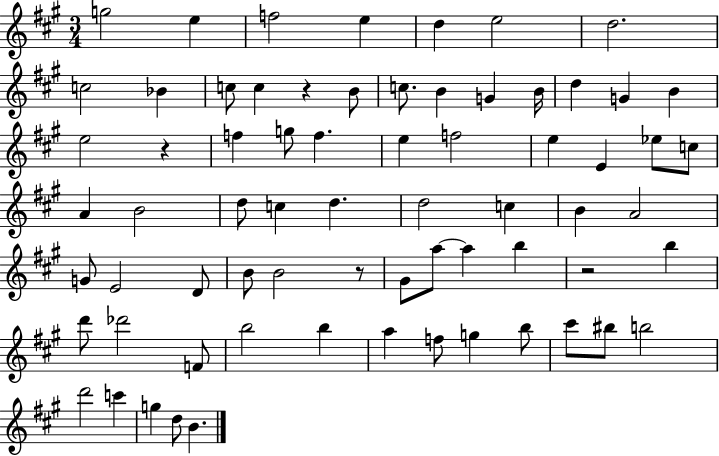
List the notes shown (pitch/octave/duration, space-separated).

G5/h E5/q F5/h E5/q D5/q E5/h D5/h. C5/h Bb4/q C5/e C5/q R/q B4/e C5/e. B4/q G4/q B4/s D5/q G4/q B4/q E5/h R/q F5/q G5/e F5/q. E5/q F5/h E5/q E4/q Eb5/e C5/e A4/q B4/h D5/e C5/q D5/q. D5/h C5/q B4/q A4/h G4/e E4/h D4/e B4/e B4/h R/e G#4/e A5/e A5/q B5/q R/h B5/q D6/e Db6/h F4/e B5/h B5/q A5/q F5/e G5/q B5/e C#6/e B#5/e B5/h D6/h C6/q G5/q D5/e B4/q.